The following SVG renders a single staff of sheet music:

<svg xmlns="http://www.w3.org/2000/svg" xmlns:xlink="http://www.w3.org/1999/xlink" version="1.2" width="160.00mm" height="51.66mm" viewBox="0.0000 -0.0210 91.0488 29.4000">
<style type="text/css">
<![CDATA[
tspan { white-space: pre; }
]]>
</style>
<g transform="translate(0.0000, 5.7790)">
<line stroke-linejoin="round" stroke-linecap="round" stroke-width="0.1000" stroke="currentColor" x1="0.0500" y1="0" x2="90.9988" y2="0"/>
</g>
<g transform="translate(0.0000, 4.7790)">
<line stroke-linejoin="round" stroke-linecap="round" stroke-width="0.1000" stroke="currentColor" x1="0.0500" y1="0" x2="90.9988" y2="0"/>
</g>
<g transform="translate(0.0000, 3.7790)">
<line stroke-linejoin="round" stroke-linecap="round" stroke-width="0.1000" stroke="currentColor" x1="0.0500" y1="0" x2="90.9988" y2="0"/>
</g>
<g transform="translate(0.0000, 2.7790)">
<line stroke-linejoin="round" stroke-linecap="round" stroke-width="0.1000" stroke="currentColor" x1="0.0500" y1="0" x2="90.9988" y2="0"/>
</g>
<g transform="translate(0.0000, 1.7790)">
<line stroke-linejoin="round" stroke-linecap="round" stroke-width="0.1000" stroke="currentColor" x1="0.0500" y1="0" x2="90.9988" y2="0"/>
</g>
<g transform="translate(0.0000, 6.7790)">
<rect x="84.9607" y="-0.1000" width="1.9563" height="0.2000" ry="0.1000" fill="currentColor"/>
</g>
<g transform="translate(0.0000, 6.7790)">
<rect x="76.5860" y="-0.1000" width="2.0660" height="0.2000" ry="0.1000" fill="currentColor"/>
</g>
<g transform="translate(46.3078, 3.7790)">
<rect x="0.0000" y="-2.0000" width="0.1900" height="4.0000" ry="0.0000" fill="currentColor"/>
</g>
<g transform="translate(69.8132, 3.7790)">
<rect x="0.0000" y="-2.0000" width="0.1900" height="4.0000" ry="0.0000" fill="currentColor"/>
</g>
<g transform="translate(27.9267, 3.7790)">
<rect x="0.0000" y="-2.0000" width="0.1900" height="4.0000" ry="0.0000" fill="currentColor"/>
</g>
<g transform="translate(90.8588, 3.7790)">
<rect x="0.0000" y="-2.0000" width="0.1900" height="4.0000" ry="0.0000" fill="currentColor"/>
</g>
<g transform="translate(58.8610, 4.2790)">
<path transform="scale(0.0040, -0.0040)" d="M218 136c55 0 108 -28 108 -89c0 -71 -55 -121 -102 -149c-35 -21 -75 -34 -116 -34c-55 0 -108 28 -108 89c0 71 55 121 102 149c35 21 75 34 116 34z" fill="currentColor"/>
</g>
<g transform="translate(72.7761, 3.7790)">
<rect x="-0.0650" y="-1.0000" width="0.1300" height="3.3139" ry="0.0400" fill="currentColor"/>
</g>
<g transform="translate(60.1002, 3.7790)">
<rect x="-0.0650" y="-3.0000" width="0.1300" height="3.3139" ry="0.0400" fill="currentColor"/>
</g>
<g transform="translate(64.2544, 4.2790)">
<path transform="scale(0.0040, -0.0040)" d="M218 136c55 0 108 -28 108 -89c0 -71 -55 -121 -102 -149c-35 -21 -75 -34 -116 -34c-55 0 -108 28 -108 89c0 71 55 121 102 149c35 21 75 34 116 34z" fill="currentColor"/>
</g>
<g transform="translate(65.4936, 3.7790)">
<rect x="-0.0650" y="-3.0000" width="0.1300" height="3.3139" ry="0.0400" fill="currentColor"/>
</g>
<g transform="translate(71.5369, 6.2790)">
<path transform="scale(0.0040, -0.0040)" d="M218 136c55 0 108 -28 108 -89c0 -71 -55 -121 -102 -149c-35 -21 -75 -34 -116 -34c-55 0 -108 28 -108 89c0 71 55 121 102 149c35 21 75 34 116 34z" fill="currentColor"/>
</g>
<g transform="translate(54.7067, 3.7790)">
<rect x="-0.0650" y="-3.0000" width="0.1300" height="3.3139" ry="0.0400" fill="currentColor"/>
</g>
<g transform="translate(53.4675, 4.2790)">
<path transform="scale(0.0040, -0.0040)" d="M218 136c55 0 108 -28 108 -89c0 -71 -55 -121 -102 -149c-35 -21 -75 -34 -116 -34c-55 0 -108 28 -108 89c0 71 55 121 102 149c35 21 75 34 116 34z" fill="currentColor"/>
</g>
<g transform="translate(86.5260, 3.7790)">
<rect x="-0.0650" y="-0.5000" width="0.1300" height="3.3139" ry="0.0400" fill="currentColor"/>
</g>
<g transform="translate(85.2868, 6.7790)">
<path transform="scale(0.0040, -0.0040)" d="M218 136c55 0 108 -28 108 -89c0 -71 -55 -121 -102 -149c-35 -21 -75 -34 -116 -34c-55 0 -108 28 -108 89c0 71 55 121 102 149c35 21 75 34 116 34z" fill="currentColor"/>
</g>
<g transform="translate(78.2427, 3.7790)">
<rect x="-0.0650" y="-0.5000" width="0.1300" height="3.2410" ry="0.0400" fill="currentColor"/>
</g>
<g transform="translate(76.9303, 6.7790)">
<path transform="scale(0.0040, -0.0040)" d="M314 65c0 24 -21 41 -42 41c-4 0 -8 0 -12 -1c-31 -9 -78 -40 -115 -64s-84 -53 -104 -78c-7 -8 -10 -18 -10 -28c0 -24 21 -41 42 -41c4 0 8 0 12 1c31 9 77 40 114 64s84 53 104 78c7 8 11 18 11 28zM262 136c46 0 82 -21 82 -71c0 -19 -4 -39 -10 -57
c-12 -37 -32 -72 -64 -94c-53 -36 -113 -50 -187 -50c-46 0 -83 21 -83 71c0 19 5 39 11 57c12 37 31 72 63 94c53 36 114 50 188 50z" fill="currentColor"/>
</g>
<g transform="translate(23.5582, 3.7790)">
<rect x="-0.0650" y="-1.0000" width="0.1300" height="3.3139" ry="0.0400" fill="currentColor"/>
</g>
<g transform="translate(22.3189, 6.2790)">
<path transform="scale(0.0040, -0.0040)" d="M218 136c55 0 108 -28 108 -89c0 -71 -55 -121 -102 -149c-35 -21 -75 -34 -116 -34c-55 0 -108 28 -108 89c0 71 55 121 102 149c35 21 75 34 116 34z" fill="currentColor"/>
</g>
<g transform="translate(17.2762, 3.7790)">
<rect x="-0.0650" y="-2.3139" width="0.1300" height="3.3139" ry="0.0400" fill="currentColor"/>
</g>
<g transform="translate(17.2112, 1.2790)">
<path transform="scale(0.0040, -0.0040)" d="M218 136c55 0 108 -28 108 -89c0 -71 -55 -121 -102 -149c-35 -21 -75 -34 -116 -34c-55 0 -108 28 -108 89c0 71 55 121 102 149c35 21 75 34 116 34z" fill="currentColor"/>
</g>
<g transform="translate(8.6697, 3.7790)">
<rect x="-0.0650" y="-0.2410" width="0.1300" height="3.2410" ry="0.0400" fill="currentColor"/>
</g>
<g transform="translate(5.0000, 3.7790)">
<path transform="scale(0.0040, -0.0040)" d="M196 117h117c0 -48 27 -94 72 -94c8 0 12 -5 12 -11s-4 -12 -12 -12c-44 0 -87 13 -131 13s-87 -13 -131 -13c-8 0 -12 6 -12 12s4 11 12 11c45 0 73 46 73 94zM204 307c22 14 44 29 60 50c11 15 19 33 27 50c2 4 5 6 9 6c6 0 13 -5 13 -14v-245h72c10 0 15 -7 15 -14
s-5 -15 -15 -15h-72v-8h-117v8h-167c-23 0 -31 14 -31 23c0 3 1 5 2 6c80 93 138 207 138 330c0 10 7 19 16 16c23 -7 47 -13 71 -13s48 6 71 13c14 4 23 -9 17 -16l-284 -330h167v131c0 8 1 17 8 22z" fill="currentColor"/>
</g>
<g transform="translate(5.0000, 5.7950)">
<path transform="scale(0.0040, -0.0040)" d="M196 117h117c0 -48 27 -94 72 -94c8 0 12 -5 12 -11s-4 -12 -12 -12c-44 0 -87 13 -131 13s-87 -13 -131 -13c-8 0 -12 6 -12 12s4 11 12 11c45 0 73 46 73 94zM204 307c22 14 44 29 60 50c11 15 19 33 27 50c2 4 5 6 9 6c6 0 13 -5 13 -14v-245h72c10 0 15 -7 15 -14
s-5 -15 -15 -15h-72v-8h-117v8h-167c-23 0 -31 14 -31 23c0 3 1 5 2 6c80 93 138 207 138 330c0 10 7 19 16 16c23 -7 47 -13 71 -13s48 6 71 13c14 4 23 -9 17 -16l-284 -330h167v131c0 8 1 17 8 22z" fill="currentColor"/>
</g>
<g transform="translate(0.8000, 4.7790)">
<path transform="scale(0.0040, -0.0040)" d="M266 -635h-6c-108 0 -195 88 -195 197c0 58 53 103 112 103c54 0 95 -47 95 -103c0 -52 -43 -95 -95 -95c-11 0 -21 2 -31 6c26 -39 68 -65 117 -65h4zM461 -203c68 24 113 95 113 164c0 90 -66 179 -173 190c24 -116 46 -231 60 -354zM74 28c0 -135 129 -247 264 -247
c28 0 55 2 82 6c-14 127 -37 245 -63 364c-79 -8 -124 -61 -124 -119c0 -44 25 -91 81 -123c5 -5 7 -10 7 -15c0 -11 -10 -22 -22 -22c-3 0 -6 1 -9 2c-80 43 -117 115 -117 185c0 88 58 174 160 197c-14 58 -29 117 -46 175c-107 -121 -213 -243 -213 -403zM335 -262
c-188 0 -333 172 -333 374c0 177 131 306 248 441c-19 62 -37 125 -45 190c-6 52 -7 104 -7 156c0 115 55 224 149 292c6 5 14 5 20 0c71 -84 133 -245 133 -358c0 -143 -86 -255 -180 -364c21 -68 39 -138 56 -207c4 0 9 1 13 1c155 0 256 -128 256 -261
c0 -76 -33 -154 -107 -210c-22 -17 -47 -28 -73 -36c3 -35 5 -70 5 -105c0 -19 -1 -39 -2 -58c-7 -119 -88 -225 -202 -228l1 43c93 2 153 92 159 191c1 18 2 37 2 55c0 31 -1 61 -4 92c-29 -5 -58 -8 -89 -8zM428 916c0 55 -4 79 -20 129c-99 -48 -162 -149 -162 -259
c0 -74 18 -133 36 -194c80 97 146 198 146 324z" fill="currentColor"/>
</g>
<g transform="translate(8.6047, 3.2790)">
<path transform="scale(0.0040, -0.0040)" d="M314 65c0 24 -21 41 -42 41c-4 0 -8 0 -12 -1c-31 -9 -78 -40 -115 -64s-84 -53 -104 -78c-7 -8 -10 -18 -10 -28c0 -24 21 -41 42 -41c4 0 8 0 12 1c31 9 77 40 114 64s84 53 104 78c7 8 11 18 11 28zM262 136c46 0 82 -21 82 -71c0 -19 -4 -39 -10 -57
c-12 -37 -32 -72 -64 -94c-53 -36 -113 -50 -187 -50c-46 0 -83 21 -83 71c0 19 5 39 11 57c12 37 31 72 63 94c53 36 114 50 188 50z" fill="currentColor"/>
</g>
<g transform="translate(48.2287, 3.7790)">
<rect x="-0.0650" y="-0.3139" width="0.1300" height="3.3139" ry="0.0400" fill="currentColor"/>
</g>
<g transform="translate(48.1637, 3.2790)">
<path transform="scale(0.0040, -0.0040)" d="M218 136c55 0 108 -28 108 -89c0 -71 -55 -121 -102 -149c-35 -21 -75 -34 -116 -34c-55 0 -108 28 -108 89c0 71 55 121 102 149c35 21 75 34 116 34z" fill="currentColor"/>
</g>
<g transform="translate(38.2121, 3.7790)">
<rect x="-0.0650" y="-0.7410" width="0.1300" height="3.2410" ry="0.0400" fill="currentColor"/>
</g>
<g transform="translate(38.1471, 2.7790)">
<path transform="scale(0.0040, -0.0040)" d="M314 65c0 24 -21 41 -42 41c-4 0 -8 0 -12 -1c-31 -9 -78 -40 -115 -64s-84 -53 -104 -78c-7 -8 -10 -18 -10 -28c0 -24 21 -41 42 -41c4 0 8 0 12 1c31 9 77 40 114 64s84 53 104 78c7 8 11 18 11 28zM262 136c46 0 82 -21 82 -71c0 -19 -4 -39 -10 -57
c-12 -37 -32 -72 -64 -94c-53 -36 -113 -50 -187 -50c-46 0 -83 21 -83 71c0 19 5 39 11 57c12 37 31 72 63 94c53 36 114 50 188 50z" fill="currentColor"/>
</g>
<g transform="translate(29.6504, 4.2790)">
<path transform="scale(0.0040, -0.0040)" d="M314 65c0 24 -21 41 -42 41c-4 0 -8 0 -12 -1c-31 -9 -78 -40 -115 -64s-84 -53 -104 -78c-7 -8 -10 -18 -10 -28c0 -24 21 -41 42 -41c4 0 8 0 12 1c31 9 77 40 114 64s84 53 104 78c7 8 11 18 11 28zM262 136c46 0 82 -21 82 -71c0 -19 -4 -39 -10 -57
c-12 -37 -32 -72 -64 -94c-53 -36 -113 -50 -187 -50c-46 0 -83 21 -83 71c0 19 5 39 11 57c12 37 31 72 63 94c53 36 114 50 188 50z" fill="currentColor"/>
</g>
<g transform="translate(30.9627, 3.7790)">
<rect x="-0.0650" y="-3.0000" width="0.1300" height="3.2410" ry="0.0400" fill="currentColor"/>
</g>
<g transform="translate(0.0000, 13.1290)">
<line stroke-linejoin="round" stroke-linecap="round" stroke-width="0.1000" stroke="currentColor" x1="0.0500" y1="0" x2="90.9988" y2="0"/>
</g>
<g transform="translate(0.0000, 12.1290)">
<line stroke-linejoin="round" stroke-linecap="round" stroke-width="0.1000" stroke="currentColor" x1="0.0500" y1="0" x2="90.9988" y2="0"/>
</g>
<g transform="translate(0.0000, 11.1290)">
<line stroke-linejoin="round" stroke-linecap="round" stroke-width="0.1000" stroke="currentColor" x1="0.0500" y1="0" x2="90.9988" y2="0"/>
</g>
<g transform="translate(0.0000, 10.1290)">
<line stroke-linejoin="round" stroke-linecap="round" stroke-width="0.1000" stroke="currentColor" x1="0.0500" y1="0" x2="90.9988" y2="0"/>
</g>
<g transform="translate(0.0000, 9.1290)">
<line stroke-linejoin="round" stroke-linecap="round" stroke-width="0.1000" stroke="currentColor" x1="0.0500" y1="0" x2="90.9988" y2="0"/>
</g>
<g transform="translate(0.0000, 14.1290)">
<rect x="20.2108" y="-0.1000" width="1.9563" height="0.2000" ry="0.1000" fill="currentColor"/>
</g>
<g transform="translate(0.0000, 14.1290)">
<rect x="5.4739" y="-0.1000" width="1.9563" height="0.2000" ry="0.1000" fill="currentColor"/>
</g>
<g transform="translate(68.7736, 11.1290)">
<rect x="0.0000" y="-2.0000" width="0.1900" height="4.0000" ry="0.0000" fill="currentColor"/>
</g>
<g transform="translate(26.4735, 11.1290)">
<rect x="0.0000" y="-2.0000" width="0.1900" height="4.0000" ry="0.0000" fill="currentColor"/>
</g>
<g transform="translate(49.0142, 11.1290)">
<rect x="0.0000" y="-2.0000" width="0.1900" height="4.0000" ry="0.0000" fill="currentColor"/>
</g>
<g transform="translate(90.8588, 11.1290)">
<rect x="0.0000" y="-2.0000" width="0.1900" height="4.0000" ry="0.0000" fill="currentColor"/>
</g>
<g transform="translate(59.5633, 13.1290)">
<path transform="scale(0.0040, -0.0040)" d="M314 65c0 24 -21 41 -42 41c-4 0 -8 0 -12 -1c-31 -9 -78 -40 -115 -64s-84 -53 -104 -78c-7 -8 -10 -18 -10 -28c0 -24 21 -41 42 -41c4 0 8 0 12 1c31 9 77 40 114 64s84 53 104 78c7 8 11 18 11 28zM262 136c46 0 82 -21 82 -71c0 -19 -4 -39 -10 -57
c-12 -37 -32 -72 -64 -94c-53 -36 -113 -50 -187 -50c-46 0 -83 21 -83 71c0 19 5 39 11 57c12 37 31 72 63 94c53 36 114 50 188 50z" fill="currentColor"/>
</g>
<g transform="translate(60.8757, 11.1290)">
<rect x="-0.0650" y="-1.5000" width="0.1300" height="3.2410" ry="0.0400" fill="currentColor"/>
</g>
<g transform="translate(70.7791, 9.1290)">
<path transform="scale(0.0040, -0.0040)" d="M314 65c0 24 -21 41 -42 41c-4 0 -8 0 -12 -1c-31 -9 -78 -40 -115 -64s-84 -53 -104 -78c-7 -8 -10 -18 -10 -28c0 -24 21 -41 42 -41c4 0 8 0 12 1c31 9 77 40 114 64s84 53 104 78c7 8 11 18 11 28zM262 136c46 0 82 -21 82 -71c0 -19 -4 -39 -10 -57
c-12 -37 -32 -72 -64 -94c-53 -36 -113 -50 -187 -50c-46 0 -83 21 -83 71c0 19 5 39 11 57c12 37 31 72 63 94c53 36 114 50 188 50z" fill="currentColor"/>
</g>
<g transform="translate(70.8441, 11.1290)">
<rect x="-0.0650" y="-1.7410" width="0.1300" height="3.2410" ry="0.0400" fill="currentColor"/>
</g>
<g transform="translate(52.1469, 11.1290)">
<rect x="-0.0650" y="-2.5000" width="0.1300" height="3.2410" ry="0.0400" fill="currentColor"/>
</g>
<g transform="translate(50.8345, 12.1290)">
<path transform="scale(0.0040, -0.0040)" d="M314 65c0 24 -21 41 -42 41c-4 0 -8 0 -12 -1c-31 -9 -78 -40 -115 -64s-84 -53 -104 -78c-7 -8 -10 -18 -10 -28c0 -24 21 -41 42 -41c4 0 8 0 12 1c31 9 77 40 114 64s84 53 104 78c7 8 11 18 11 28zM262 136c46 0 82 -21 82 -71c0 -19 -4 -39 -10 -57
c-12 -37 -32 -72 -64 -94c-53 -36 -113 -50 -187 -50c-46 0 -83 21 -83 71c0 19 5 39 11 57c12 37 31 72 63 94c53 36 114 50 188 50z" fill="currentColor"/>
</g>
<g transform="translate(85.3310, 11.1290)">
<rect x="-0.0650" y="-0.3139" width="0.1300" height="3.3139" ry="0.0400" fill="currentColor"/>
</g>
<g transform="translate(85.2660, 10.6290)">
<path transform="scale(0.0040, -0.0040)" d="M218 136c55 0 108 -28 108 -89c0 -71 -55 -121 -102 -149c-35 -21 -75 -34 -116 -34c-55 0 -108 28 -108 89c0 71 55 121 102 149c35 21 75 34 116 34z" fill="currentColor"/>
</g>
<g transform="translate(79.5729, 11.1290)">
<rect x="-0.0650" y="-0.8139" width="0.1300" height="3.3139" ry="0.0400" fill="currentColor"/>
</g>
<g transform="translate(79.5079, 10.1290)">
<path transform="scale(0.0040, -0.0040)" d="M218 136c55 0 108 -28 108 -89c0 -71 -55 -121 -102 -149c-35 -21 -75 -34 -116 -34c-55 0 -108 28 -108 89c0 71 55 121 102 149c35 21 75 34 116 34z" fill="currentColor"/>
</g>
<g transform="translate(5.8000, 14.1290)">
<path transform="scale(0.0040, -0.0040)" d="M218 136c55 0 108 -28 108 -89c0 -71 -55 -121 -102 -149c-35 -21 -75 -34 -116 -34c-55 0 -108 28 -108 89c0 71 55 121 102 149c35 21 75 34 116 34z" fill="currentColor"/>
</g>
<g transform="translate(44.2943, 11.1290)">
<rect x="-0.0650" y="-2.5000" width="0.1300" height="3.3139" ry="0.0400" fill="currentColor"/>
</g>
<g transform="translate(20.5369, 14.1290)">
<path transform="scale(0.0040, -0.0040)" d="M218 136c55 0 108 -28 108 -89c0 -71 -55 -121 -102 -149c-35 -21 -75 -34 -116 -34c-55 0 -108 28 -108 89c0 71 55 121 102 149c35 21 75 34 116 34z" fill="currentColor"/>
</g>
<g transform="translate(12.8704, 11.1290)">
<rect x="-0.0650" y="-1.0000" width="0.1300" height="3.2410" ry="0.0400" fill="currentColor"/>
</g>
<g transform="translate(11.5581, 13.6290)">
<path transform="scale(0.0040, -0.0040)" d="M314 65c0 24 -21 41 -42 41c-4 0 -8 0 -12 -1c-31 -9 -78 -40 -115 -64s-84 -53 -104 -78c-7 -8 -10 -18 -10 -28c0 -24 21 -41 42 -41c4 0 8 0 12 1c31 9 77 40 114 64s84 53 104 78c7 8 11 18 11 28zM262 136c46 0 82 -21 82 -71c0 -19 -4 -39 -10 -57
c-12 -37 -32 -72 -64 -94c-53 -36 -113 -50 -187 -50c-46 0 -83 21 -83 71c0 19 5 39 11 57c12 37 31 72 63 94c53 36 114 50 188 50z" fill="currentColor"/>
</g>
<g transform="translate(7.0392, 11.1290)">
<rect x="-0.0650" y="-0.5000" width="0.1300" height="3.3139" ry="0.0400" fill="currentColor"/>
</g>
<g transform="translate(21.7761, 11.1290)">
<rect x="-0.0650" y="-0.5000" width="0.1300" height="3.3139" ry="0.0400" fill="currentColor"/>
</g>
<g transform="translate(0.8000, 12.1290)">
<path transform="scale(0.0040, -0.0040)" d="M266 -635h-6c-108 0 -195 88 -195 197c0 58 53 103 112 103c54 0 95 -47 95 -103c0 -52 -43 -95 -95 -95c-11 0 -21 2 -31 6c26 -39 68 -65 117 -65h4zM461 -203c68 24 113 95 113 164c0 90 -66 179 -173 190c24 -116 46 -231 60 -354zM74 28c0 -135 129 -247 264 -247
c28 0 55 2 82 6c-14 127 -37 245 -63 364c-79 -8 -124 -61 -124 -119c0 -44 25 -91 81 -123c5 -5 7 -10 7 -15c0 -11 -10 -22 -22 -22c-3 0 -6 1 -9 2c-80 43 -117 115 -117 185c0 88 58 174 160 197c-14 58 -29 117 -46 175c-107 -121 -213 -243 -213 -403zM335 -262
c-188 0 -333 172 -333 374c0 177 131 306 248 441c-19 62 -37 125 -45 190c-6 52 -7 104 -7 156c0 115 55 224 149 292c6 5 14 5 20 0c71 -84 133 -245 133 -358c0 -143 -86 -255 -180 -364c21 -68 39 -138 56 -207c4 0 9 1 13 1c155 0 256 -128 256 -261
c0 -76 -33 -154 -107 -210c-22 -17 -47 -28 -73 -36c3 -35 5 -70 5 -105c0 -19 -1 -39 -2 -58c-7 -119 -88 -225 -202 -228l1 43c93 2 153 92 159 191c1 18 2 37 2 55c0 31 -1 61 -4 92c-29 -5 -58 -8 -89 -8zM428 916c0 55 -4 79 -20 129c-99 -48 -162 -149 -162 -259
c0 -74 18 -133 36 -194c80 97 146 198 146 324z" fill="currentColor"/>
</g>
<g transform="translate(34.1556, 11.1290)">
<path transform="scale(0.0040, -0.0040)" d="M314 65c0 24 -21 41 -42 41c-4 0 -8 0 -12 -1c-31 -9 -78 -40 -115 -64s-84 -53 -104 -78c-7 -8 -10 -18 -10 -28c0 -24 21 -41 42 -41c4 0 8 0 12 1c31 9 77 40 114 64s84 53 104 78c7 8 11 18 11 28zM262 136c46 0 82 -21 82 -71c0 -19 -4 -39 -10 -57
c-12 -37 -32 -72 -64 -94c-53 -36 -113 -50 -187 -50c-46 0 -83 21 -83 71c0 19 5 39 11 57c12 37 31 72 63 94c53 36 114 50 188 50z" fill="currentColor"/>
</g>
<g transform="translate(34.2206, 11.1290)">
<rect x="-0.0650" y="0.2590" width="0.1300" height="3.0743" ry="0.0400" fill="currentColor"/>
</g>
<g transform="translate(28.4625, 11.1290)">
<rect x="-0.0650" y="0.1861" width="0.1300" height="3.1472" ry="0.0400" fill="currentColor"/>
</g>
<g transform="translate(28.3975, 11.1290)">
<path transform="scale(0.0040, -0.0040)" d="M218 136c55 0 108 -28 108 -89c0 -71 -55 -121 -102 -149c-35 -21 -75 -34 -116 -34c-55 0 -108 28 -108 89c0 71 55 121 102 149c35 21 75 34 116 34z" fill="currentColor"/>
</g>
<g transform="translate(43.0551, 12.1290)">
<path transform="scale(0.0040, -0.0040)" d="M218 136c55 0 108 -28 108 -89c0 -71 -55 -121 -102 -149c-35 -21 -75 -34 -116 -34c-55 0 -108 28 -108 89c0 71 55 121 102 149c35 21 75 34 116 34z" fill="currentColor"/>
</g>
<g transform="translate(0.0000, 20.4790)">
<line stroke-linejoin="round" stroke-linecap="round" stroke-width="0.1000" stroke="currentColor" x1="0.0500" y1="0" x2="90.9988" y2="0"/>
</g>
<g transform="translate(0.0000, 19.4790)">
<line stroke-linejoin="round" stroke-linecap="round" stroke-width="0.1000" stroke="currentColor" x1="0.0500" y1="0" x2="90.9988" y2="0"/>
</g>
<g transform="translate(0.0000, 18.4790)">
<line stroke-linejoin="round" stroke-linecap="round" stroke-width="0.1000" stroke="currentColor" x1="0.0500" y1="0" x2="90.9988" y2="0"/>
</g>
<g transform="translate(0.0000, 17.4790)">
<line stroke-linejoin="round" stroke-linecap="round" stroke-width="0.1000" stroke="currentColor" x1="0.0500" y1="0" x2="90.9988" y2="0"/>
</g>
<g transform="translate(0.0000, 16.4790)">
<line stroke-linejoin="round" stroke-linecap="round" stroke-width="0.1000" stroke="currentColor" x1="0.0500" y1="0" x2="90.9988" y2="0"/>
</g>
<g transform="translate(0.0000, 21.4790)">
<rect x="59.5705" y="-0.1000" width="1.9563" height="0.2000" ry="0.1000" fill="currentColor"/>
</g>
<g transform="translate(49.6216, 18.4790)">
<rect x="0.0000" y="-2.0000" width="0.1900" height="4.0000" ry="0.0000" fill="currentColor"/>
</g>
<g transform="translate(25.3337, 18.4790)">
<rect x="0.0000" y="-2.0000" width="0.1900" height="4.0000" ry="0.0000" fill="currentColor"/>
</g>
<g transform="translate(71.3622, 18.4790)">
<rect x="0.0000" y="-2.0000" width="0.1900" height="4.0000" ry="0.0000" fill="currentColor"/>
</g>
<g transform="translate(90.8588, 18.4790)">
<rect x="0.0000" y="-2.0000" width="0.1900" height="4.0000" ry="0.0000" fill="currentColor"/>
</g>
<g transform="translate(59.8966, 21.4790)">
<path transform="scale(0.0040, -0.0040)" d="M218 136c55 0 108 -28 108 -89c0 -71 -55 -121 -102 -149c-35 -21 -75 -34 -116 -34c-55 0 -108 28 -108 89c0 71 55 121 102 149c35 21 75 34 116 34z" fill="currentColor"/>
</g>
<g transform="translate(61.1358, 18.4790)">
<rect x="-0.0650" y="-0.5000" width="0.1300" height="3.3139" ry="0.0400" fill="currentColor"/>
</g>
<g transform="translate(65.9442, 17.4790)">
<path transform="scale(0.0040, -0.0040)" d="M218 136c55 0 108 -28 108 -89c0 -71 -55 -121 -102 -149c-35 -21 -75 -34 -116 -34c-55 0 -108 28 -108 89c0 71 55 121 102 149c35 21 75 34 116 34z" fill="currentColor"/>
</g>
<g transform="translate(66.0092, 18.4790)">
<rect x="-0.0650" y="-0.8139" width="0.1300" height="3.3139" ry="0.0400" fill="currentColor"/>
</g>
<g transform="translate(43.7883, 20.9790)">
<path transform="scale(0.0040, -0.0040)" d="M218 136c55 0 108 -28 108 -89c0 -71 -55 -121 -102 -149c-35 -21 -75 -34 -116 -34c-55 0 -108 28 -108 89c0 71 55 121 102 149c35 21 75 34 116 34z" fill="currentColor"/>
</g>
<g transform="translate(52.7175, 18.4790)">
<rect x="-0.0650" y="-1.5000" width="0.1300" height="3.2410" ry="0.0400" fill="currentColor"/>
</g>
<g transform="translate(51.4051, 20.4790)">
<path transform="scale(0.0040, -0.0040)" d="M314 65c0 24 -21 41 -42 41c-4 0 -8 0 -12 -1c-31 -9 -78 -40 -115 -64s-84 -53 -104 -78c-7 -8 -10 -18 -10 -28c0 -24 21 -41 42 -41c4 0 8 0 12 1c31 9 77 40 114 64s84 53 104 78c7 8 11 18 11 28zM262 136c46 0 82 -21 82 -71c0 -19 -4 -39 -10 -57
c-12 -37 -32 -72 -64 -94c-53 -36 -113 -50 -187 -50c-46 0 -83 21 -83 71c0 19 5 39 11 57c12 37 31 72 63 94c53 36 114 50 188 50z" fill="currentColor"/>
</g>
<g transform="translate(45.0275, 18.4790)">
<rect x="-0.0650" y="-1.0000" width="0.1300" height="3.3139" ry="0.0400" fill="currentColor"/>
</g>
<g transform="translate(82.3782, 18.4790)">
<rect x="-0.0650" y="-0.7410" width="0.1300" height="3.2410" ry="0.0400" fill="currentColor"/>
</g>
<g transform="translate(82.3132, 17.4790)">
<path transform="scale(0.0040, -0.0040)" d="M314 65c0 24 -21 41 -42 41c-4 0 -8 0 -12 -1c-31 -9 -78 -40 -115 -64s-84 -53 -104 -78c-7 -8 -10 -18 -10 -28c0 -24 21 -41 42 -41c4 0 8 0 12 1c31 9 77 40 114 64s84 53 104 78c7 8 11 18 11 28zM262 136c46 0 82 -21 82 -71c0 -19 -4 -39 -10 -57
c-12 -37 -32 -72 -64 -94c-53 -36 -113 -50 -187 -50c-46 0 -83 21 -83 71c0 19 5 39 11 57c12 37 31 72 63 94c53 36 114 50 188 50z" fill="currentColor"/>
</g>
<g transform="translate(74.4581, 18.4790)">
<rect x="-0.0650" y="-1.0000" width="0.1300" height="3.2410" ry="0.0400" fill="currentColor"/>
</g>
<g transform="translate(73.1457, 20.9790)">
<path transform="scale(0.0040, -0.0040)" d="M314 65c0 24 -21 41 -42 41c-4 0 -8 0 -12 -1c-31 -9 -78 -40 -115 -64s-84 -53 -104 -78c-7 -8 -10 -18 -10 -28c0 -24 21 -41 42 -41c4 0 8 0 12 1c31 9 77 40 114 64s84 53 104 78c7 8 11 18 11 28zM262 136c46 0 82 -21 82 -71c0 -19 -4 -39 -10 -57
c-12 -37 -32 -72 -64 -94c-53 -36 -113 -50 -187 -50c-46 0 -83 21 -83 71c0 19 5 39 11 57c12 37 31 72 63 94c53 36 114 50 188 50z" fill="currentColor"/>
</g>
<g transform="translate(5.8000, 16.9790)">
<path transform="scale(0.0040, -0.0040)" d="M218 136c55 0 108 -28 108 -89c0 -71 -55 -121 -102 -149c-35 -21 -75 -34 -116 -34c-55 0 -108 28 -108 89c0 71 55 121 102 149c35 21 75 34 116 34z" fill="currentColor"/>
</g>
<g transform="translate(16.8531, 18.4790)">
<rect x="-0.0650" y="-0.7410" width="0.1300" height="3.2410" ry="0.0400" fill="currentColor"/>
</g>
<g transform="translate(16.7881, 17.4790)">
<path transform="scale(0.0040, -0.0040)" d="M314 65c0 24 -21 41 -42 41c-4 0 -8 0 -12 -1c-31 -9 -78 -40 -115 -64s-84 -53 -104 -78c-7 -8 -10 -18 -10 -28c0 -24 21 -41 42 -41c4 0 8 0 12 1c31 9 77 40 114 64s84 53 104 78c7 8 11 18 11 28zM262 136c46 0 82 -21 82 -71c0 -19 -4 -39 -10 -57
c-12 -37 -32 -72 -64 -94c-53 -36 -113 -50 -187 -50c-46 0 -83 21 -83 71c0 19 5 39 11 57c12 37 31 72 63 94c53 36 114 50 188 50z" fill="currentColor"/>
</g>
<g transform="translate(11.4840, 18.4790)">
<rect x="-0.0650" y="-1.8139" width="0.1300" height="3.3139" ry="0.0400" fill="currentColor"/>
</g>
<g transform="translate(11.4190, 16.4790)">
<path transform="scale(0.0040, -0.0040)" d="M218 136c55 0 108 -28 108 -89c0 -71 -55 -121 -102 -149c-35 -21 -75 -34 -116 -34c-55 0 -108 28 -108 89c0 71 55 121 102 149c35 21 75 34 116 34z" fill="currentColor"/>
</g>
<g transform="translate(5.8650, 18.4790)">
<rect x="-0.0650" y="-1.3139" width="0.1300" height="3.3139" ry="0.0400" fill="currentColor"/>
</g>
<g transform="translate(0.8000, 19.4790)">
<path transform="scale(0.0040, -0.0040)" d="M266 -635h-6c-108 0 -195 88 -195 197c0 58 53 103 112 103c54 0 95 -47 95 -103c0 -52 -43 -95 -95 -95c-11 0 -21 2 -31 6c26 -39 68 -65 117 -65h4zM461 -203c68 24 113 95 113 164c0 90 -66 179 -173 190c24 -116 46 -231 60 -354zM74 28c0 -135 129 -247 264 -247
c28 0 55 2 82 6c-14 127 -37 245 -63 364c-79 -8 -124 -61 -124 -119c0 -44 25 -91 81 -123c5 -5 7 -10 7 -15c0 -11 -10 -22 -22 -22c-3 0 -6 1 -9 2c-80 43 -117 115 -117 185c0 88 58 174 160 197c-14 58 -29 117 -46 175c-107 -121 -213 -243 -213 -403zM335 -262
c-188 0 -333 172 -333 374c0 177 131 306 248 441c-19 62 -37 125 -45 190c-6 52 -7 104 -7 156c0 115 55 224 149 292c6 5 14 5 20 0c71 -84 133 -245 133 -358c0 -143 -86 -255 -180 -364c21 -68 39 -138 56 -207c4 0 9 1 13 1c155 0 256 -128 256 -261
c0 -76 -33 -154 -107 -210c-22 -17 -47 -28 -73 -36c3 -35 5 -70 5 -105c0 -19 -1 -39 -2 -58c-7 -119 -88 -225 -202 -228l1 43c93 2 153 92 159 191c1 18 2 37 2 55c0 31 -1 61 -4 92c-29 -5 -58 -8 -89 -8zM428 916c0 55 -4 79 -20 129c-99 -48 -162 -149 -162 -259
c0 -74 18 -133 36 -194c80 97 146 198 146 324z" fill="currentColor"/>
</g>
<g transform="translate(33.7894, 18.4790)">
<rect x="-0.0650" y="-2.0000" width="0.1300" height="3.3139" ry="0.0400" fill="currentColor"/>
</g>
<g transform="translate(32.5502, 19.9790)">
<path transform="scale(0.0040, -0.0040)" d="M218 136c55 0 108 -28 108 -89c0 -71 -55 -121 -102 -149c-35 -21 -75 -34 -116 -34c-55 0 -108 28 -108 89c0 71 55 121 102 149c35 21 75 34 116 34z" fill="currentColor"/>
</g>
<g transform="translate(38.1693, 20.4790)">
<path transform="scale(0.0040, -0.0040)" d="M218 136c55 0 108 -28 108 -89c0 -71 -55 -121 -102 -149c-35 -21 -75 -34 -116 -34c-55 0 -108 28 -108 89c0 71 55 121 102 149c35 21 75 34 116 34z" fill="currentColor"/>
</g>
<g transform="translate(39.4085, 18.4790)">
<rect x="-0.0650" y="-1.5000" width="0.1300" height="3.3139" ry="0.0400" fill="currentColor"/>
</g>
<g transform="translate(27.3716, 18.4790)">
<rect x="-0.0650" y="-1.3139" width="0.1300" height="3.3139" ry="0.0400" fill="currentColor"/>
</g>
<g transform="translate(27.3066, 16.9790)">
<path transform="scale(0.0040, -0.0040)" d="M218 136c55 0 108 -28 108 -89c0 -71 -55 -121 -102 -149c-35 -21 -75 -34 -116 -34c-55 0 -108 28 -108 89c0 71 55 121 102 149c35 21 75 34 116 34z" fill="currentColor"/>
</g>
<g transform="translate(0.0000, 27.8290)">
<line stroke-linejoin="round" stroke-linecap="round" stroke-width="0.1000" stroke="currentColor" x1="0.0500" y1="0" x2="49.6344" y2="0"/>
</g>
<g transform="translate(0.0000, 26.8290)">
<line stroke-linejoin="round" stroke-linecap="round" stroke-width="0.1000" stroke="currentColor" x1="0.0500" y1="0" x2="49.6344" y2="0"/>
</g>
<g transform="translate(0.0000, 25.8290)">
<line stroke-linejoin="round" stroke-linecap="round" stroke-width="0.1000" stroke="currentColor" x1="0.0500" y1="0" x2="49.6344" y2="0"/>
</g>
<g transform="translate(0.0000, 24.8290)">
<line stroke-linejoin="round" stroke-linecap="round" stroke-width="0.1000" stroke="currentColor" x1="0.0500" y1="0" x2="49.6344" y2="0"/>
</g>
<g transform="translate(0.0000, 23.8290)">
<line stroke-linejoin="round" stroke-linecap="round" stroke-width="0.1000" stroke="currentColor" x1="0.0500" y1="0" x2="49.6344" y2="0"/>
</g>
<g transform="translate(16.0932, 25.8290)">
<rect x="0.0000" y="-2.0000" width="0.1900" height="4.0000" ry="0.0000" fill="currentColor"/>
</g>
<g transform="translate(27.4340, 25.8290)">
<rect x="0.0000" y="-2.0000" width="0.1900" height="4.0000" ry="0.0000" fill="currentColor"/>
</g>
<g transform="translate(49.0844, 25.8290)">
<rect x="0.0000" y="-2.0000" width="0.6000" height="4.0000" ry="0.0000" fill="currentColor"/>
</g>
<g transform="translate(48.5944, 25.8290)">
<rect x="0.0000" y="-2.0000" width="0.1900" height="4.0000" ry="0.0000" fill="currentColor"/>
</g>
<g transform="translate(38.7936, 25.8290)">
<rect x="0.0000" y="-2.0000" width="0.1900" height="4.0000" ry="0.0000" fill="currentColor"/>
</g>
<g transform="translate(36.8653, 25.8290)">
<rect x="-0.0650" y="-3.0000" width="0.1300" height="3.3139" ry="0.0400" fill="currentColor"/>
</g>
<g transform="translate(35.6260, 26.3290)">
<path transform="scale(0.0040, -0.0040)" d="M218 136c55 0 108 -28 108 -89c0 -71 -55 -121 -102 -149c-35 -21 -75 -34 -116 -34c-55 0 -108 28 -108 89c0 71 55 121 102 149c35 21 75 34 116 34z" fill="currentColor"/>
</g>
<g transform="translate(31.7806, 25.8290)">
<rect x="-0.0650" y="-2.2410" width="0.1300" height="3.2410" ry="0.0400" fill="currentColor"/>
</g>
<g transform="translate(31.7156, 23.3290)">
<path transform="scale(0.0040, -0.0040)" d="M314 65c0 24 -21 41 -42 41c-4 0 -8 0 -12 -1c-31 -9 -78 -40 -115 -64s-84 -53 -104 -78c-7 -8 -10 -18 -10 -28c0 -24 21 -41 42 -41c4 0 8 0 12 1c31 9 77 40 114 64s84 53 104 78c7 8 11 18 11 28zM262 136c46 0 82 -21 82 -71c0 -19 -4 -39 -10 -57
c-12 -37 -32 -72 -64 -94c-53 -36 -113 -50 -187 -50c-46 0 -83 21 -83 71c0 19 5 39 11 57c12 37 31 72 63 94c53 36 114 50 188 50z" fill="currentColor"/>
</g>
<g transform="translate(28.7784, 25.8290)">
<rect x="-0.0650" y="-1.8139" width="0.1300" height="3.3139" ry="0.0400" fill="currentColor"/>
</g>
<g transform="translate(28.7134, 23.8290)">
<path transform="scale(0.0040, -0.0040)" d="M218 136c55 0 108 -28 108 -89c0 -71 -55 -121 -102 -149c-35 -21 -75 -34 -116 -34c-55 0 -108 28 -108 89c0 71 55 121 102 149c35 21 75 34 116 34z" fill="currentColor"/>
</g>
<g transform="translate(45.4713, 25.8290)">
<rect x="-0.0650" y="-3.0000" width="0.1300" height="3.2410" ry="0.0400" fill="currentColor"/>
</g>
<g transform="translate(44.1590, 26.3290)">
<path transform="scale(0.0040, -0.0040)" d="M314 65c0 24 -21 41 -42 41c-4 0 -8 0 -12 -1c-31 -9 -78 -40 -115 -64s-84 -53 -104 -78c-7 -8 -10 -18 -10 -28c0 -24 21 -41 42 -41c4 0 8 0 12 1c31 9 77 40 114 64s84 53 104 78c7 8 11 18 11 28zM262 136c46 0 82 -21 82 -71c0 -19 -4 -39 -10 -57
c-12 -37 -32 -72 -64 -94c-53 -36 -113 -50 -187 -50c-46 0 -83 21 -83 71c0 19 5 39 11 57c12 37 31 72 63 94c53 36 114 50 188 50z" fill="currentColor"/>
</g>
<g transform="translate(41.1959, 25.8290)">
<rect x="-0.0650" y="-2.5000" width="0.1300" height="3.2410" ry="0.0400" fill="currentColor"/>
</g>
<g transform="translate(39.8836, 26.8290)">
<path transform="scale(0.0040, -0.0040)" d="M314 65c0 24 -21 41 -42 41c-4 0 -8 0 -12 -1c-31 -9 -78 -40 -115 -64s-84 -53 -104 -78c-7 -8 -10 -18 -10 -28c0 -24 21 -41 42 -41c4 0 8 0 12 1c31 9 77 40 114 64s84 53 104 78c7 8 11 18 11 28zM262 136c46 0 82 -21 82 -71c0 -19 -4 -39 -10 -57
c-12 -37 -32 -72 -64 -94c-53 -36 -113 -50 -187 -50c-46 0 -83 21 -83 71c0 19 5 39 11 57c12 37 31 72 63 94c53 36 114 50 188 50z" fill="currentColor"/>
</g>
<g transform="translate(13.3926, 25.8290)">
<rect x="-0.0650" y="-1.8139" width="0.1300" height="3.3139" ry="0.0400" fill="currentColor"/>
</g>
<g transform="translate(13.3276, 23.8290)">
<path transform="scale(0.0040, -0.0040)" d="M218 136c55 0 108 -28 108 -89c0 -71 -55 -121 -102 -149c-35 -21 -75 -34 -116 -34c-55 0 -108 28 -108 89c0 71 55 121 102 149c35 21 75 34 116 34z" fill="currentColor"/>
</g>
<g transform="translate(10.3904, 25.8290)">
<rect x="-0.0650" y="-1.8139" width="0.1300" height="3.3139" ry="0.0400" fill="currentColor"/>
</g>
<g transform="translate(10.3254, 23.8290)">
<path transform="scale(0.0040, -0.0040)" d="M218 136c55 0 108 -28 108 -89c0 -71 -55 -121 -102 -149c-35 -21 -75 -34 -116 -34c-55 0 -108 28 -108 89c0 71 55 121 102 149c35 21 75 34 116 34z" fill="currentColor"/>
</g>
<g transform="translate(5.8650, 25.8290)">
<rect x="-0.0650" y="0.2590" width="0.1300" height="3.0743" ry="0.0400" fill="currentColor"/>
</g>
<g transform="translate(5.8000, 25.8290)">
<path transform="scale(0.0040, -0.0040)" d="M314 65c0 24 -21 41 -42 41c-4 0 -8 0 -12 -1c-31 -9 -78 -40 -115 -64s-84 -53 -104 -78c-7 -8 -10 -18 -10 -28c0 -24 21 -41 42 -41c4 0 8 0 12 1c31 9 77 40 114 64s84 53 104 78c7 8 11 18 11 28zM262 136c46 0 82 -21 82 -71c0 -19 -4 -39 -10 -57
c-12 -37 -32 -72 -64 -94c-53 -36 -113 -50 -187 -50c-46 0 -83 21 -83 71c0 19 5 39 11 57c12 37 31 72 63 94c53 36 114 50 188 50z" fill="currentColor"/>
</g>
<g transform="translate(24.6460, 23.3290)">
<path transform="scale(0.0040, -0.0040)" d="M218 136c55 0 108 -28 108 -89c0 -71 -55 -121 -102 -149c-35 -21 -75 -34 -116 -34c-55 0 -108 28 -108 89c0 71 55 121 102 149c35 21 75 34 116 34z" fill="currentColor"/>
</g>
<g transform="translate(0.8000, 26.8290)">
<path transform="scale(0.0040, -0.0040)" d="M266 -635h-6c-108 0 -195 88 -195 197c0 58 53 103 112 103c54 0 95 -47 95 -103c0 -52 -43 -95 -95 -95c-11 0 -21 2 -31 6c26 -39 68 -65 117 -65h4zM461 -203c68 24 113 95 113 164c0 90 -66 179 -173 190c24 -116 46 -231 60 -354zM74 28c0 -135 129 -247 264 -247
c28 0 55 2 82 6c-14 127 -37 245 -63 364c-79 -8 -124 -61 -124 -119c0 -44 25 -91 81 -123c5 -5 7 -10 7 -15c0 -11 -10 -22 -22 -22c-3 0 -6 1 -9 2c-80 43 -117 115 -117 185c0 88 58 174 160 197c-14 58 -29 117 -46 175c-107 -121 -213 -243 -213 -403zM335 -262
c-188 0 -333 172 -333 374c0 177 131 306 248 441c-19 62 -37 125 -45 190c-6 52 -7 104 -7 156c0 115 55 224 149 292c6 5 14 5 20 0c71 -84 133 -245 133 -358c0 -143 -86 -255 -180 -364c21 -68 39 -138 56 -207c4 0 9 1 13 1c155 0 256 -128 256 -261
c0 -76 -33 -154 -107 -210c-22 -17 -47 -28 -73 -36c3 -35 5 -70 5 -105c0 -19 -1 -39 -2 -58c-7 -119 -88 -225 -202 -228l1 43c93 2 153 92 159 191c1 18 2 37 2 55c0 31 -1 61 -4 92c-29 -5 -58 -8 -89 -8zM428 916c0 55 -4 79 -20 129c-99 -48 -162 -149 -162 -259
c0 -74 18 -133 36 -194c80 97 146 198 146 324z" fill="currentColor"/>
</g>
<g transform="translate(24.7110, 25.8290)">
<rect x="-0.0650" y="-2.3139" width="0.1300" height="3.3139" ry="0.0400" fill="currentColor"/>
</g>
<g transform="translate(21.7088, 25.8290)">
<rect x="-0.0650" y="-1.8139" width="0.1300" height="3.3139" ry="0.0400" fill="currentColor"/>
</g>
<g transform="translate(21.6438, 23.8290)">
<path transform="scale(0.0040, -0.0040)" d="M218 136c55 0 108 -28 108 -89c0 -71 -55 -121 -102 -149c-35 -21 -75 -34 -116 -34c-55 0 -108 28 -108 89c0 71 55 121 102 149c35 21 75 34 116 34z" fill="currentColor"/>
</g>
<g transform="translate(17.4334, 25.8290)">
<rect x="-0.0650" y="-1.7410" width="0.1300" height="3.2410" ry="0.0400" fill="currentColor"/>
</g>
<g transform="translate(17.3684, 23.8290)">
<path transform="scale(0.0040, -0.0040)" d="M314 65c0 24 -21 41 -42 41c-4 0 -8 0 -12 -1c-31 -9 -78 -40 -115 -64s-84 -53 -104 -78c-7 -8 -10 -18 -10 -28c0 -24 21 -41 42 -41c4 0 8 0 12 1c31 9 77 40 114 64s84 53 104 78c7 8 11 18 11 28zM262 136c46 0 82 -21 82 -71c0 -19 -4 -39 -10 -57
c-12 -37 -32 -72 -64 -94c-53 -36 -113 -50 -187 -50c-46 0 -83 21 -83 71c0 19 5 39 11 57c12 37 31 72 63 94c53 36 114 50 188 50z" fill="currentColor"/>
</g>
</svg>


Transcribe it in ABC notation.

X:1
T:
M:4/4
L:1/8
K:C
c4 g2 D2 | A4 d4 | c2 A2 A2 A2 | D2 C4 C2 |
C2 D4 C2 | B2 B4 G2 | G4 E4 | f4 d2 c2 |
e2 f2 d4 | e2 F2 E2 D2 | E4 C2 d2 | D4 d4 |
B4 f2 f2 | f4 f2 g2 | f2 g4 A2 | G4 A4 |]